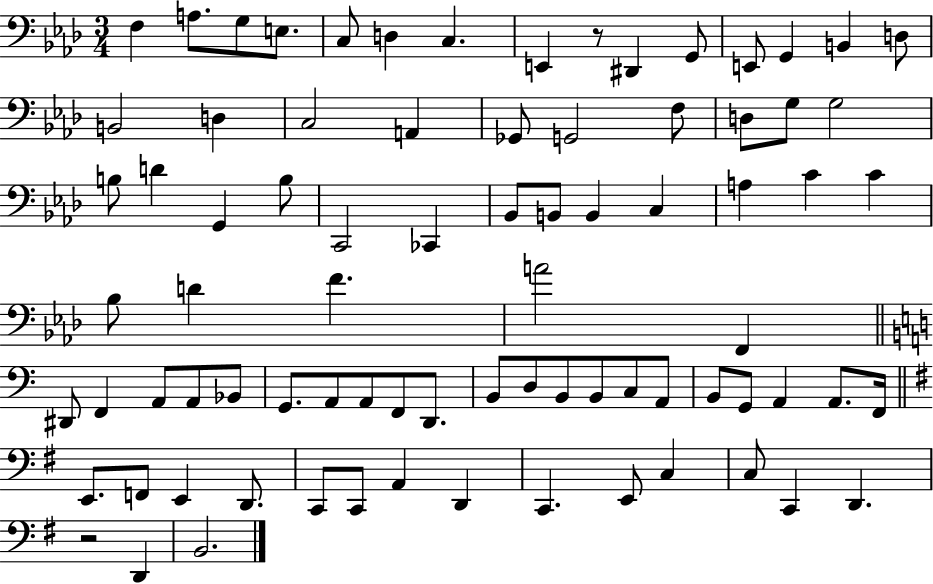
F3/q A3/e. G3/e E3/e. C3/e D3/q C3/q. E2/q R/e D#2/q G2/e E2/e G2/q B2/q D3/e B2/h D3/q C3/h A2/q Gb2/e G2/h F3/e D3/e G3/e G3/h B3/e D4/q G2/q B3/e C2/h Cb2/q Bb2/e B2/e B2/q C3/q A3/q C4/q C4/q Bb3/e D4/q F4/q. A4/h F2/q D#2/e F2/q A2/e A2/e Bb2/e G2/e. A2/e A2/e F2/e D2/e. B2/e D3/e B2/e B2/e C3/e A2/e B2/e G2/e A2/q A2/e. F2/s E2/e. F2/e E2/q D2/e. C2/e C2/e A2/q D2/q C2/q. E2/e C3/q C3/e C2/q D2/q. R/h D2/q B2/h.